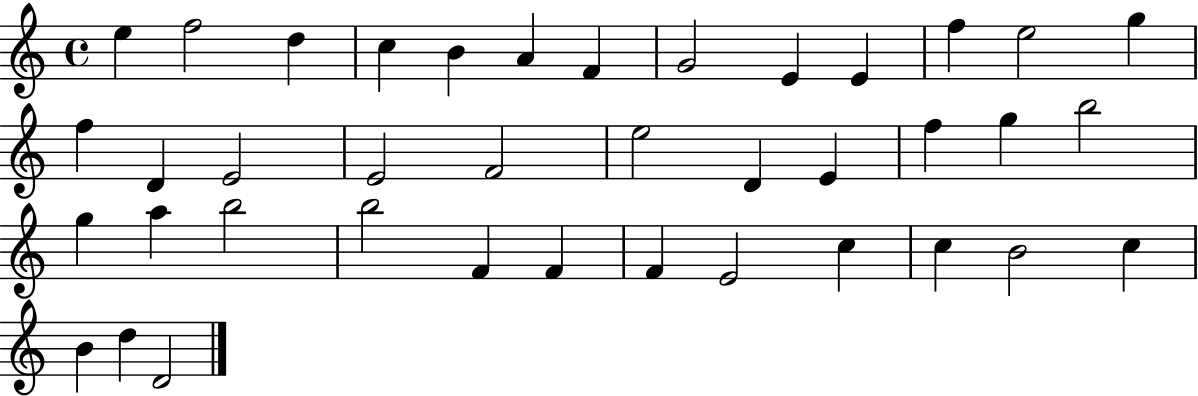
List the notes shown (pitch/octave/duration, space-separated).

E5/q F5/h D5/q C5/q B4/q A4/q F4/q G4/h E4/q E4/q F5/q E5/h G5/q F5/q D4/q E4/h E4/h F4/h E5/h D4/q E4/q F5/q G5/q B5/h G5/q A5/q B5/h B5/h F4/q F4/q F4/q E4/h C5/q C5/q B4/h C5/q B4/q D5/q D4/h